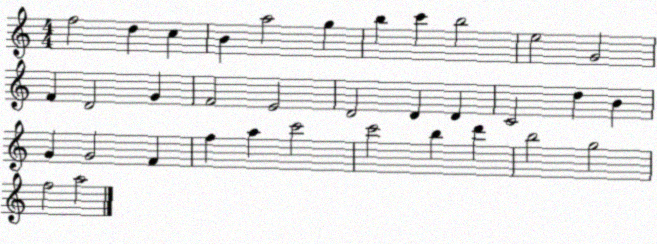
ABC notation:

X:1
T:
M:4/4
L:1/8
K:C
f4 d2 c2 | B2 a4 g2 | b2 c'2 b4 | e4 G4 |
F2 D4 G2 | F4 E4 | D4 D2 D2 | C4 d2 B2 |
G2 G4 F2 | f2 a2 c'4 | c'4 b2 d'2 | b4 g4 |
f4 a4 |]